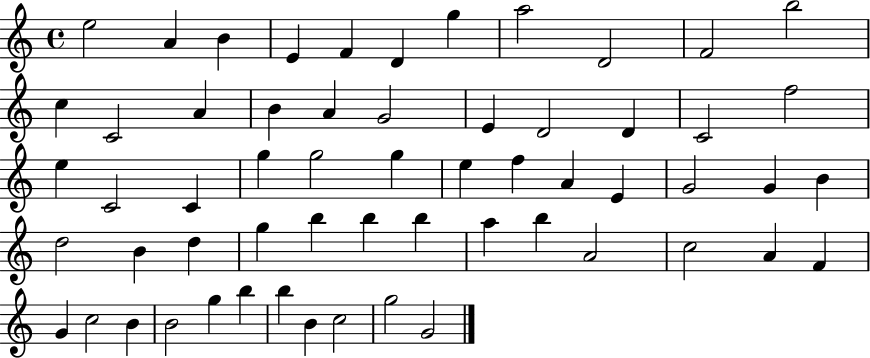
E5/h A4/q B4/q E4/q F4/q D4/q G5/q A5/h D4/h F4/h B5/h C5/q C4/h A4/q B4/q A4/q G4/h E4/q D4/h D4/q C4/h F5/h E5/q C4/h C4/q G5/q G5/h G5/q E5/q F5/q A4/q E4/q G4/h G4/q B4/q D5/h B4/q D5/q G5/q B5/q B5/q B5/q A5/q B5/q A4/h C5/h A4/q F4/q G4/q C5/h B4/q B4/h G5/q B5/q B5/q B4/q C5/h G5/h G4/h